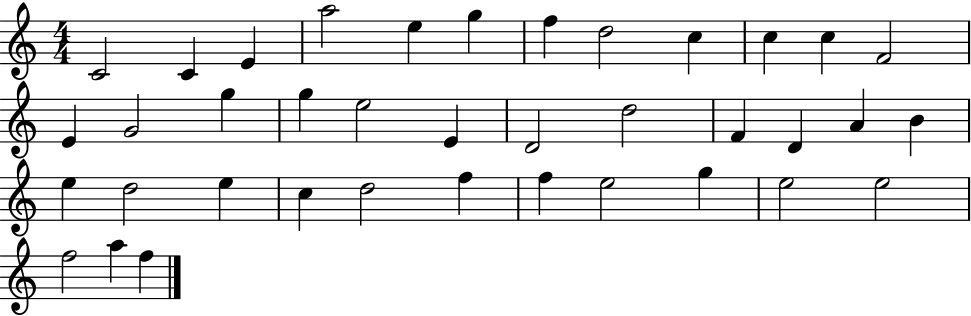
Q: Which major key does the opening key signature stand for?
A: C major